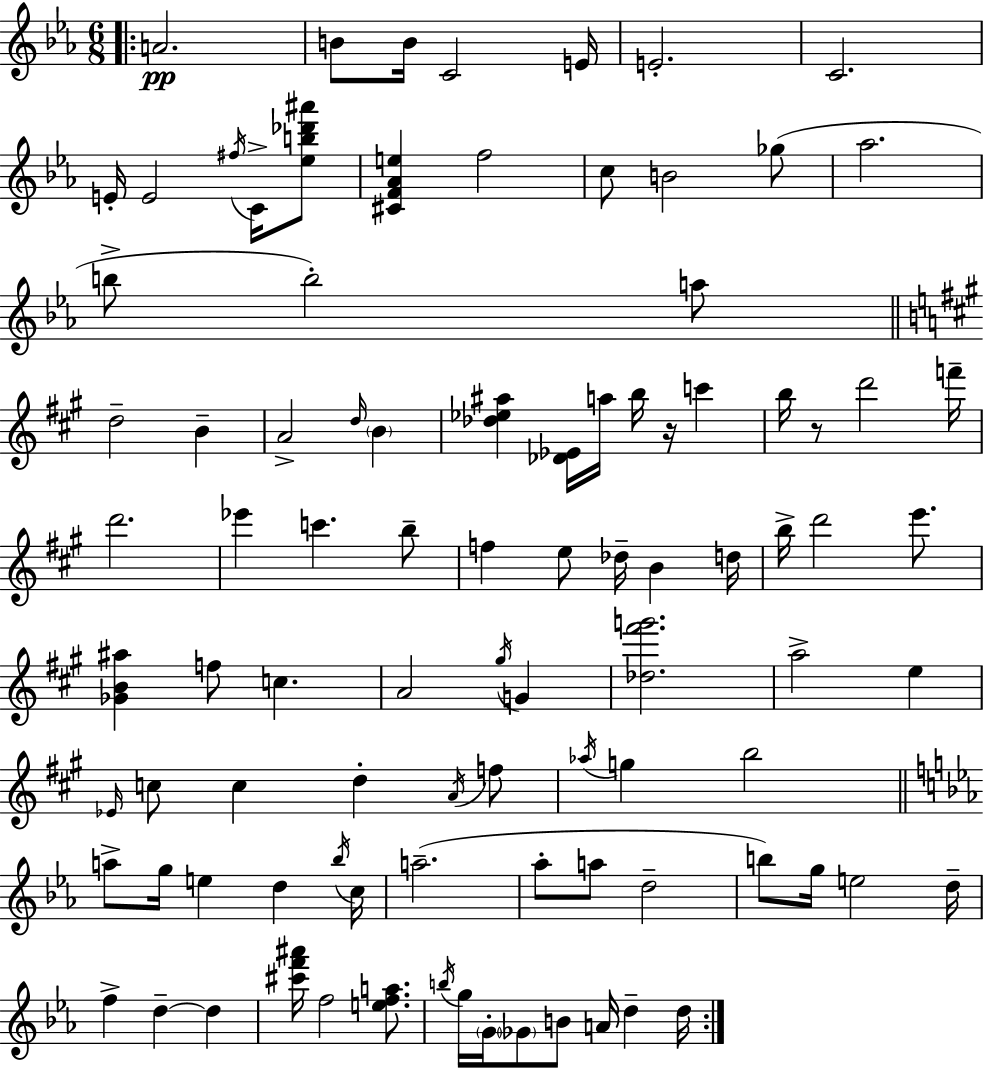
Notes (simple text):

A4/h. B4/e B4/s C4/h E4/s E4/h. C4/h. E4/s E4/h {F#5/s} C4/s [Eb5,B5,Db6,A#6]/e [C#4,F4,Ab4,E5]/q F5/h C5/e B4/h Gb5/e Ab5/h. B5/e B5/h A5/e D5/h B4/q A4/h {D5/s} B4/q [Db5,Eb5,A#5]/q [Db4,Eb4]/s A5/s B5/s R/s C6/q B5/s R/e D6/h F6/s D6/h. Eb6/q C6/q. B5/e F5/q E5/e Db5/s B4/q D5/s B5/s D6/h E6/e. [Gb4,B4,A#5]/q F5/e C5/q. A4/h {G#5/s} G4/q [Db5,F#6,G6]/h. A5/h E5/q {Eb4/s} C5/e C5/q D5/q {A4/s} F5/e {Ab5/s} G5/q B5/h A5/e G5/s E5/q D5/q {Bb5/s} C5/s A5/h. Ab5/e A5/e D5/h B5/e G5/s E5/h D5/s F5/q D5/q D5/q [C#6,F6,A#6]/s F5/h [E5,F5,A5]/e. {B5/s} G5/s G4/s Gb4/e B4/e A4/s D5/q D5/s